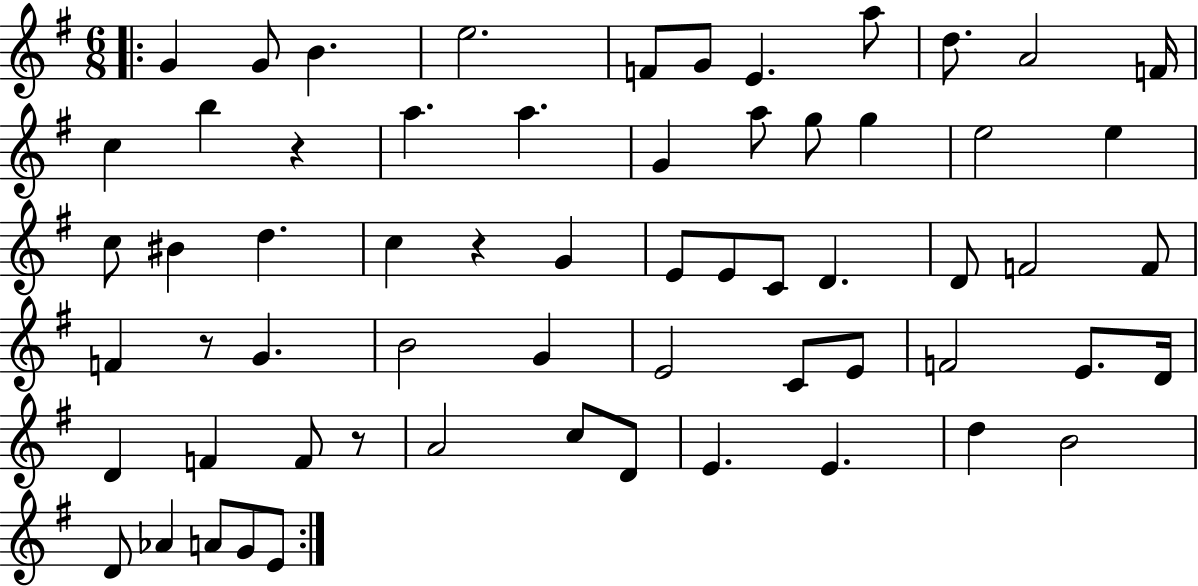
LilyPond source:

{
  \clef treble
  \numericTimeSignature
  \time 6/8
  \key g \major
  \repeat volta 2 { \bar ".|:" g'4 g'8 b'4. | e''2. | f'8 g'8 e'4. a''8 | d''8. a'2 f'16 | \break c''4 b''4 r4 | a''4. a''4. | g'4 a''8 g''8 g''4 | e''2 e''4 | \break c''8 bis'4 d''4. | c''4 r4 g'4 | e'8 e'8 c'8 d'4. | d'8 f'2 f'8 | \break f'4 r8 g'4. | b'2 g'4 | e'2 c'8 e'8 | f'2 e'8. d'16 | \break d'4 f'4 f'8 r8 | a'2 c''8 d'8 | e'4. e'4. | d''4 b'2 | \break d'8 aes'4 a'8 g'8 e'8 | }
}